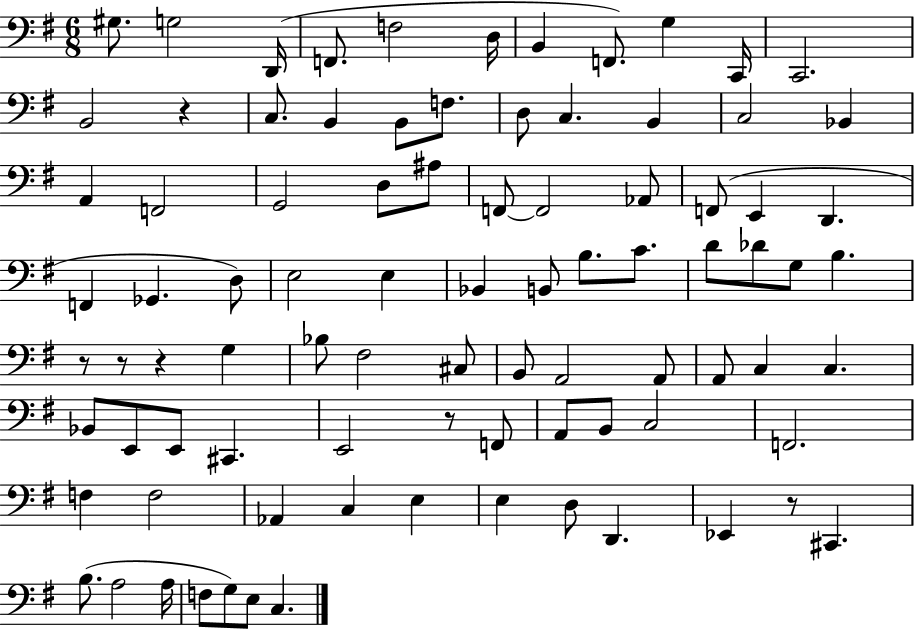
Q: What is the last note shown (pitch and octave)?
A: C3